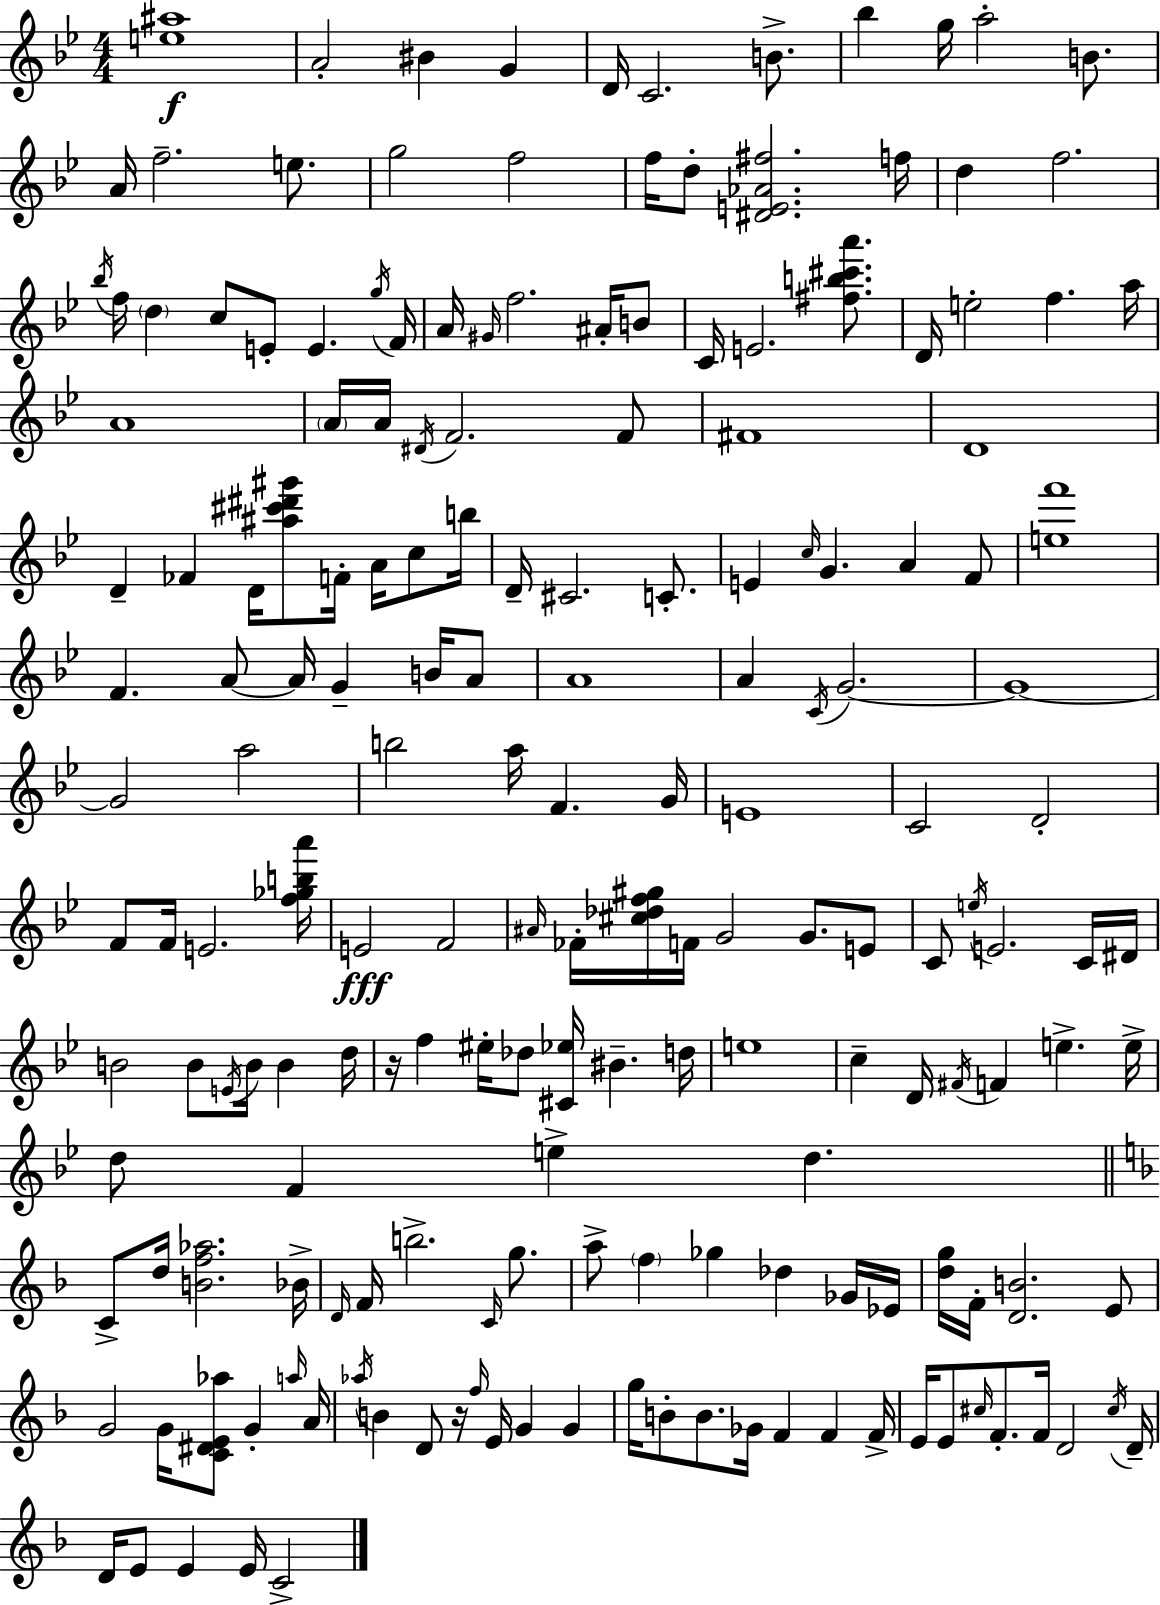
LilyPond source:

{
  \clef treble
  \numericTimeSignature
  \time 4/4
  \key g \minor
  <e'' ais''>1\f | a'2-. bis'4 g'4 | d'16 c'2. b'8.-> | bes''4 g''16 a''2-. b'8. | \break a'16 f''2.-- e''8. | g''2 f''2 | f''16 d''8-. <dis' e' aes' fis''>2. f''16 | d''4 f''2. | \break \acciaccatura { bes''16 } f''16 \parenthesize d''4 c''8 e'8-. e'4. \acciaccatura { g''16 } f'16 | a'16 \grace { gis'16 } f''2. ais'16-. b'8 | c'16 e'2. <fis'' b'' cis''' a'''>8. | d'16 e''2-. f''4. a''16 | \break a'1 | \parenthesize a'16 a'16 \acciaccatura { dis'16 } f'2. f'8 | fis'1 | d'1 | \break d'4-- fes'4 d'16 <ais'' cis''' dis''' gis'''>8 f'16-. a'16 c''8 b''16 | d'16-- cis'2. c'8.-. | e'4 \grace { c''16 } g'4. a'4 f'8 | <e'' f'''>1 | \break f'4. a'8~ a'16 g'4-- b'16 a'8 | a'1 | a'4 \acciaccatura { c'16 } g'2.~ | g'1~ | \break g'2 a''2 | b''2 a''16 f'4. g'16 | e'1 | c'2 d'2-. | \break f'8 f'16 e'2. <f'' ges'' b'' a'''>16 | e'2\fff f'2 | \grace { ais'16 } fes'16-. <cis'' des'' f'' gis''>16 f'16 g'2 g'8. e'8 | c'8 \acciaccatura { e''16 } e'2. c'16 dis'16 | \break b'2 b'8 \acciaccatura { e'16 } b'16 b'4 d''16 | r16 f''4 eis''16-. des''8 <cis' ees''>16 bis'4.-- d''16 | e''1 | c''4-- d'16 \acciaccatura { fis'16 } f'4 e''4.-> e''16-> | \break d''8 f'4 e''4-> d''4. | \bar "||" \break \key f \major c'8-> d''16 <b' f'' aes''>2. bes'16-> | \grace { d'16 } f'16 b''2.-> \grace { c'16 } g''8. | a''8-> \parenthesize f''4 ges''4 des''4 ges'16 ees'16 | <d'' g''>16 f'16-. <d' b'>2. e'8 | \break g'2 g'16 <c' dis' e' aes''>8 g'4-. \grace { a''16 } a'16 | \acciaccatura { aes''16 } b'4 d'8 r16 \grace { f''16 } e'16 g'4 g'4 | g''16 b'8-. b'8. ges'16 f'4 f'4 f'16-> | e'16 e'8 \grace { cis''16 } f'8.-. f'16 d'2 \acciaccatura { cis''16 } d'16-- | \break d'16 e'8 e'4 e'16 c'2-> | \bar "|."
}